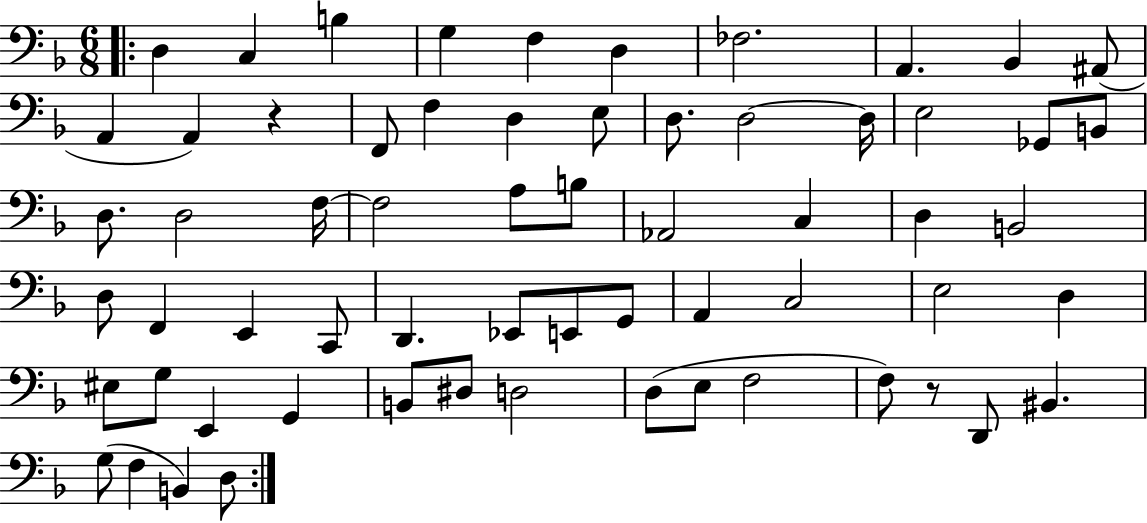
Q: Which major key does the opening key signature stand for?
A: F major